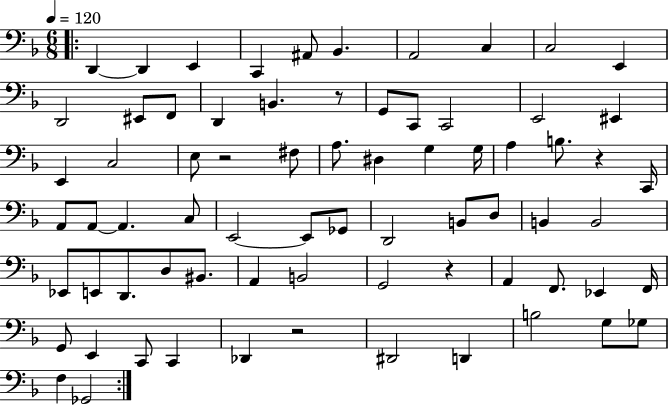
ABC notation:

X:1
T:
M:6/8
L:1/8
Q:1/4=120
K:F clef=bass
|: D,,2- D,,2 E,,2 | C,,2 ^A,, B,,3 | A,,4 C,2 | C,4 E,,2 |
D,,4 ^E,, F,, | D,,2 =B,,3 z | G,, C,, C,,4 | E,,4 ^E,,2 |
E,,2 C,4 | E, z4 ^F, | A,3/2 ^D,2 G,2 G,/2 | A,2 =B,3/2 z2 C,,/2 |
A,, A,,- A,,3 C, | E,,4- E,, _G,, | D,,4 =B,, D, | =B,,2 =B,,4 |
_E,, =E,, D,,3/2 D, ^B,,3/2 | A,,2 =B,,4 | G,,4 z2 | A,,2 F,,3/2 _E,,2 F,,/2 |
G,, E,,2 C,, C,,2 | _D,,2 z4 | ^D,,4 =D,,2 | =B,4 G, _G, |
F,2 _G,,4 :|